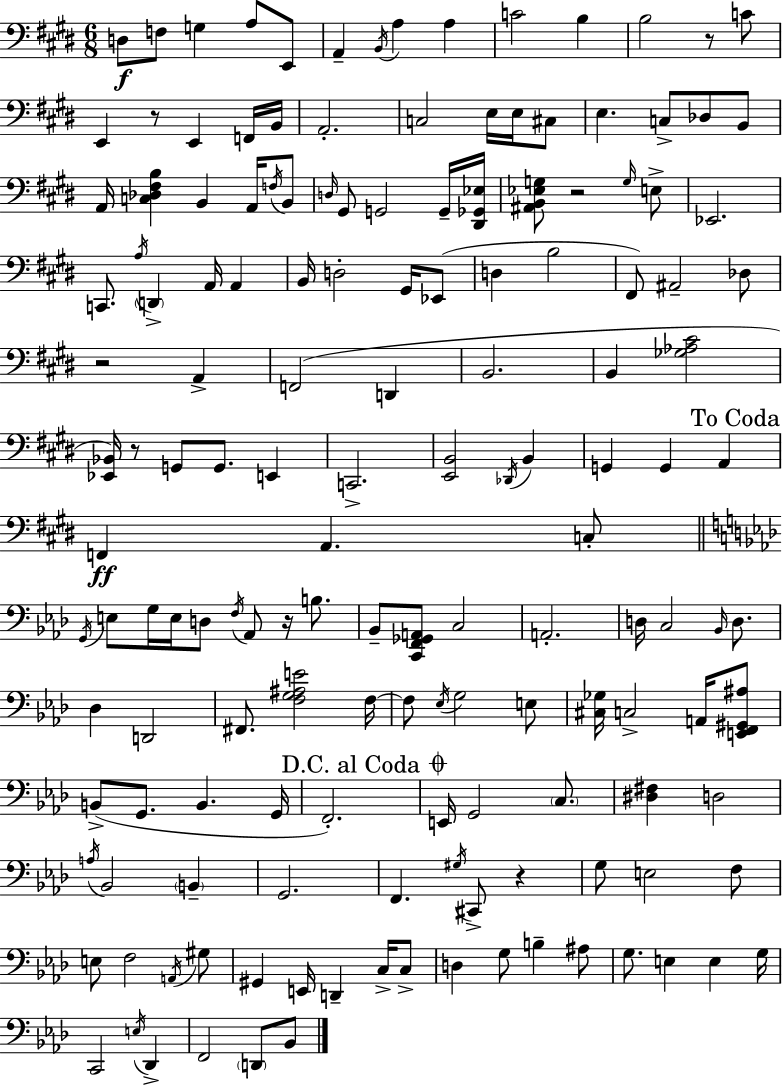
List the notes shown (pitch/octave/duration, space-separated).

D3/e F3/e G3/q A3/e E2/e A2/q {B2/s} A3/q A3/q C4/h B3/q B3/h R/e C4/e E2/q R/e E2/q F2/s B2/s A2/h. C3/h E3/s E3/s C#3/e E3/q. C3/e Db3/e B2/e A2/s [C3,Db3,F#3,B3]/q B2/q A2/s {F3/s} B2/e {D3/s} G#2/e G2/h G2/s [D#2,Gb2,Eb3]/s [A#2,B2,Eb3,G3]/e R/h {G3/s} E3/e Eb2/h. C2/e. {A3/s} D2/q A2/s A2/q B2/s D3/h G#2/s Eb2/e D3/q B3/h F#2/e A#2/h Db3/e R/h A2/q F2/h D2/q B2/h. B2/q [Gb3,Ab3,C#4]/h [Eb2,Bb2]/s R/e G2/e G2/e. E2/q C2/h. [E2,B2]/h {Db2/s} B2/q G2/q G2/q A2/q F2/q A2/q. C3/e {G2/s} E3/e G3/s E3/s D3/e {F3/s} Ab2/e R/s B3/e. Bb2/e [C2,F2,Gb2,A2]/e C3/h A2/h. D3/s C3/h {Bb2/s} D3/e. Db3/q D2/h F#2/e. [F3,G3,A#3,E4]/h F3/s F3/e {Eb3/s} G3/h E3/e [C#3,Gb3]/s C3/h A2/s [E2,F2,G#2,A#3]/e B2/e G2/e. B2/q. G2/s F2/h. E2/s G2/h C3/e. [D#3,F#3]/q D3/h {A3/s} Bb2/h B2/q G2/h. F2/q. {G#3/s} C#2/e R/q G3/e E3/h F3/e E3/e F3/h {A2/s} G#3/e G#2/q E2/s D2/q C3/s C3/e D3/q G3/e B3/q A#3/e G3/e. E3/q E3/q G3/s C2/h {E3/s} Db2/q F2/h D2/e Bb2/e